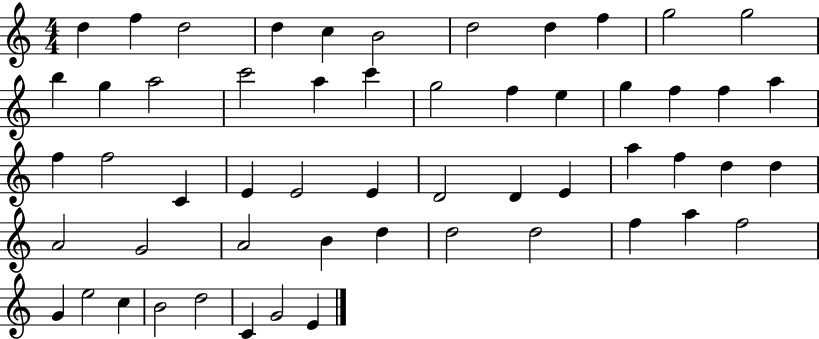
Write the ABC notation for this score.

X:1
T:
M:4/4
L:1/8
K:C
d2 f2 d4 | d2 c2 B4 | d4 d2 f2 | g4 g4 |
b2 g2 a4 | c'4 a2 c'2 | g4 f2 e2 | g2 f2 f2 a2 |
f2 f4 C2 | E2 E4 E2 | D4 D2 E2 | a2 f2 d2 d2 |
A4 G4 | A4 B2 d2 | d4 d4 | f2 a2 f4 |
G2 e4 c2 | B4 d4 | C2 G4 E2 |]